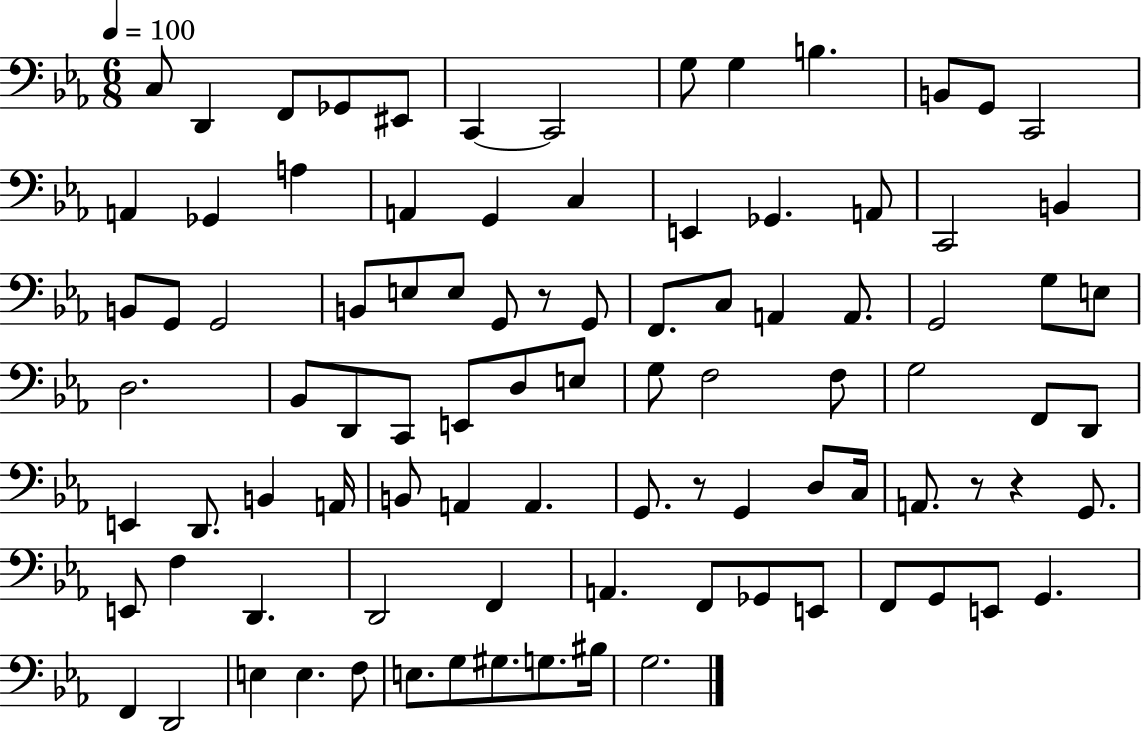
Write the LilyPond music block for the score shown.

{
  \clef bass
  \numericTimeSignature
  \time 6/8
  \key ees \major
  \tempo 4 = 100
  c8 d,4 f,8 ges,8 eis,8 | c,4~ c,2 | g8 g4 b4. | b,8 g,8 c,2 | \break a,4 ges,4 a4 | a,4 g,4 c4 | e,4 ges,4. a,8 | c,2 b,4 | \break b,8 g,8 g,2 | b,8 e8 e8 g,8 r8 g,8 | f,8. c8 a,4 a,8. | g,2 g8 e8 | \break d2. | bes,8 d,8 c,8 e,8 d8 e8 | g8 f2 f8 | g2 f,8 d,8 | \break e,4 d,8. b,4 a,16 | b,8 a,4 a,4. | g,8. r8 g,4 d8 c16 | a,8. r8 r4 g,8. | \break e,8 f4 d,4. | d,2 f,4 | a,4. f,8 ges,8 e,8 | f,8 g,8 e,8 g,4. | \break f,4 d,2 | e4 e4. f8 | e8. g8 gis8. g8. bis16 | g2. | \break \bar "|."
}